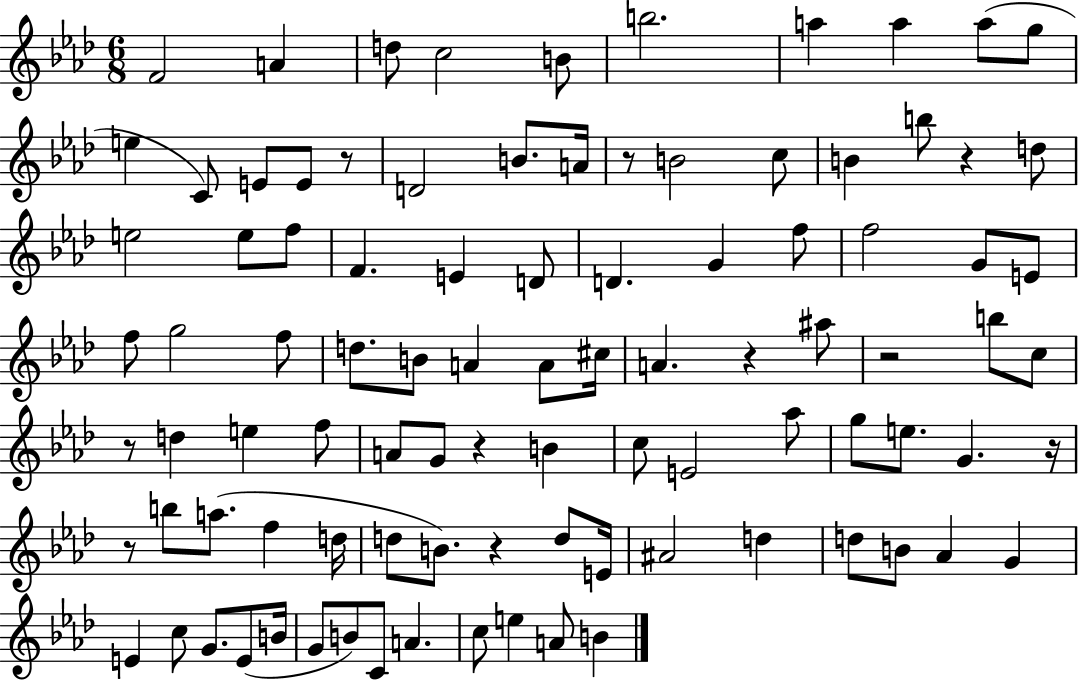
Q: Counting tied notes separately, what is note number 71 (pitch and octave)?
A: Ab4